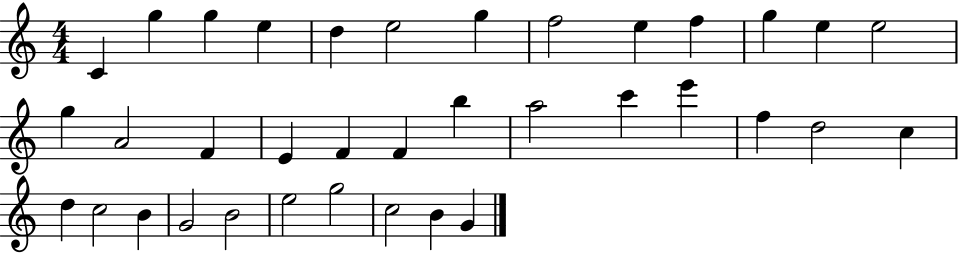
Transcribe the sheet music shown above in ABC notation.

X:1
T:
M:4/4
L:1/8
K:C
C2 g2 g2 e2 | d2 e4 g2 | f4 e2 f2 | g2 e2 e4 |
g2 A4 F2 | E2 F2 F2 b2 | a4 c'2 e'2 | f2 d4 c2 |
d2 c4 B2 | G4 B4 | e4 g4 | c4 B2 G2 |]